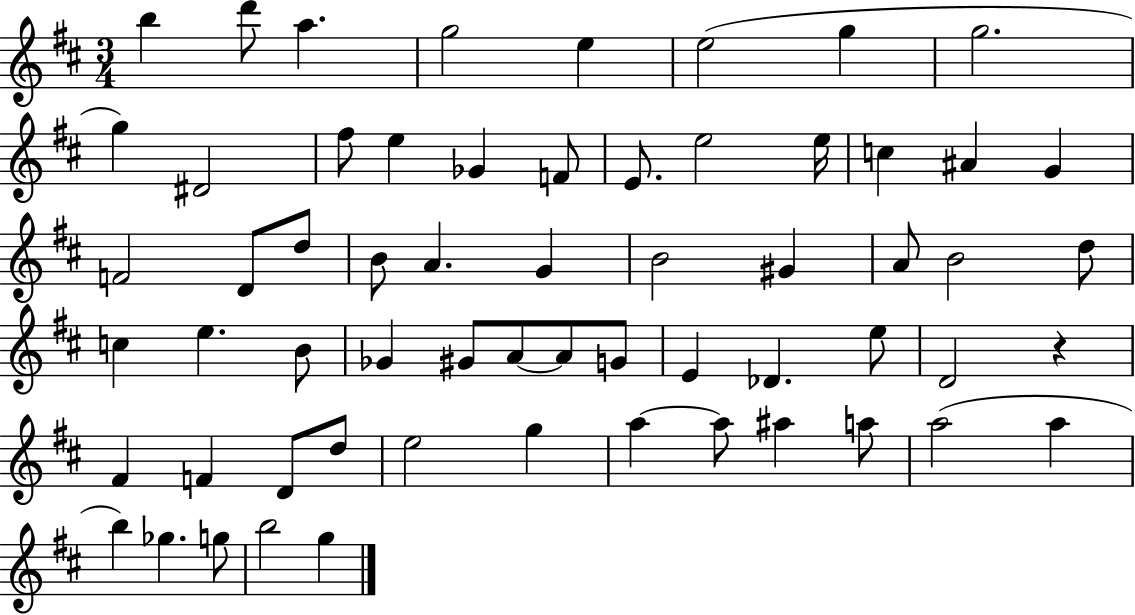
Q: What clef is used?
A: treble